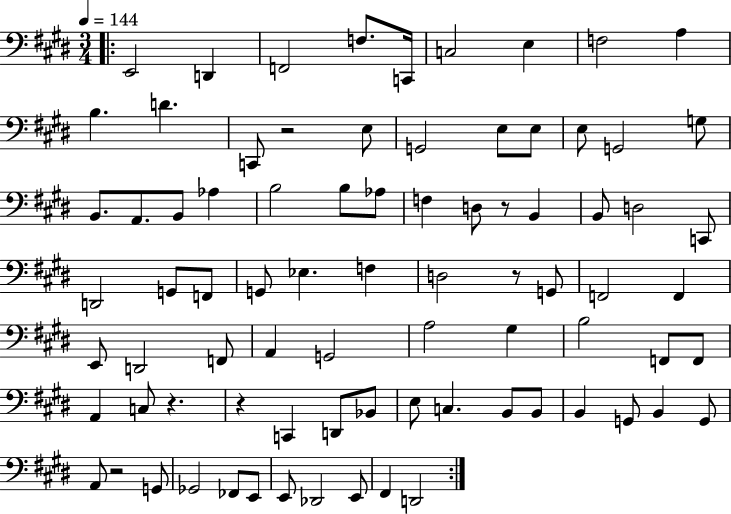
X:1
T:
M:3/4
L:1/8
Q:1/4=144
K:E clef=bass
|: E,,4 =D,,2 | =F,,4 =F,3/2 =C,,/2 | =C,4 E,2 | =F,4 A,2 |
B,3 =D3 | =C,, z4 E, | =G,,4 E, E, | E, =G,,4 =G, |
B,,3/2 A,,3/2 B,, _A,2 | B,4 B, _A, | =F,2 =D, z B,,2 | B,, =D,4 =C,, |
=D,,4 =G,, =F,, | =G,, _E,3 =F,2 | =D,4 z =G,, | =F,,4 =F,,2 |
E,, =D,,4 =F,, | A,,2 =G,,4 | A,4 G,2 | B,4 =F,, =F,, |
A,,2 =C, z3 | z2 =C,,2 =D,, _B,, | E, =C,3 B,, B,, | B,,2 =G,, B,,2 =G,, |
A,, z4 =G,, | _G,,4 _F,, E,, | E,, _D,,4 E,, | F,,2 =D,,4 :|